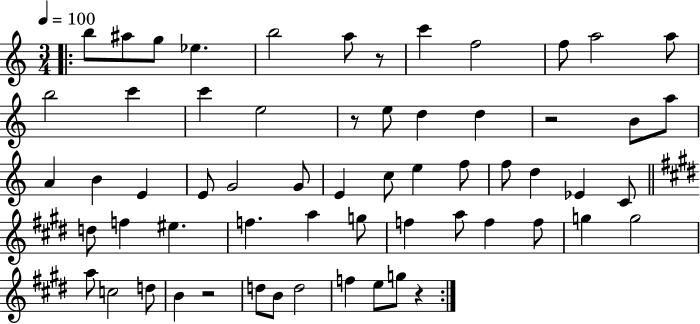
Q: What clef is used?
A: treble